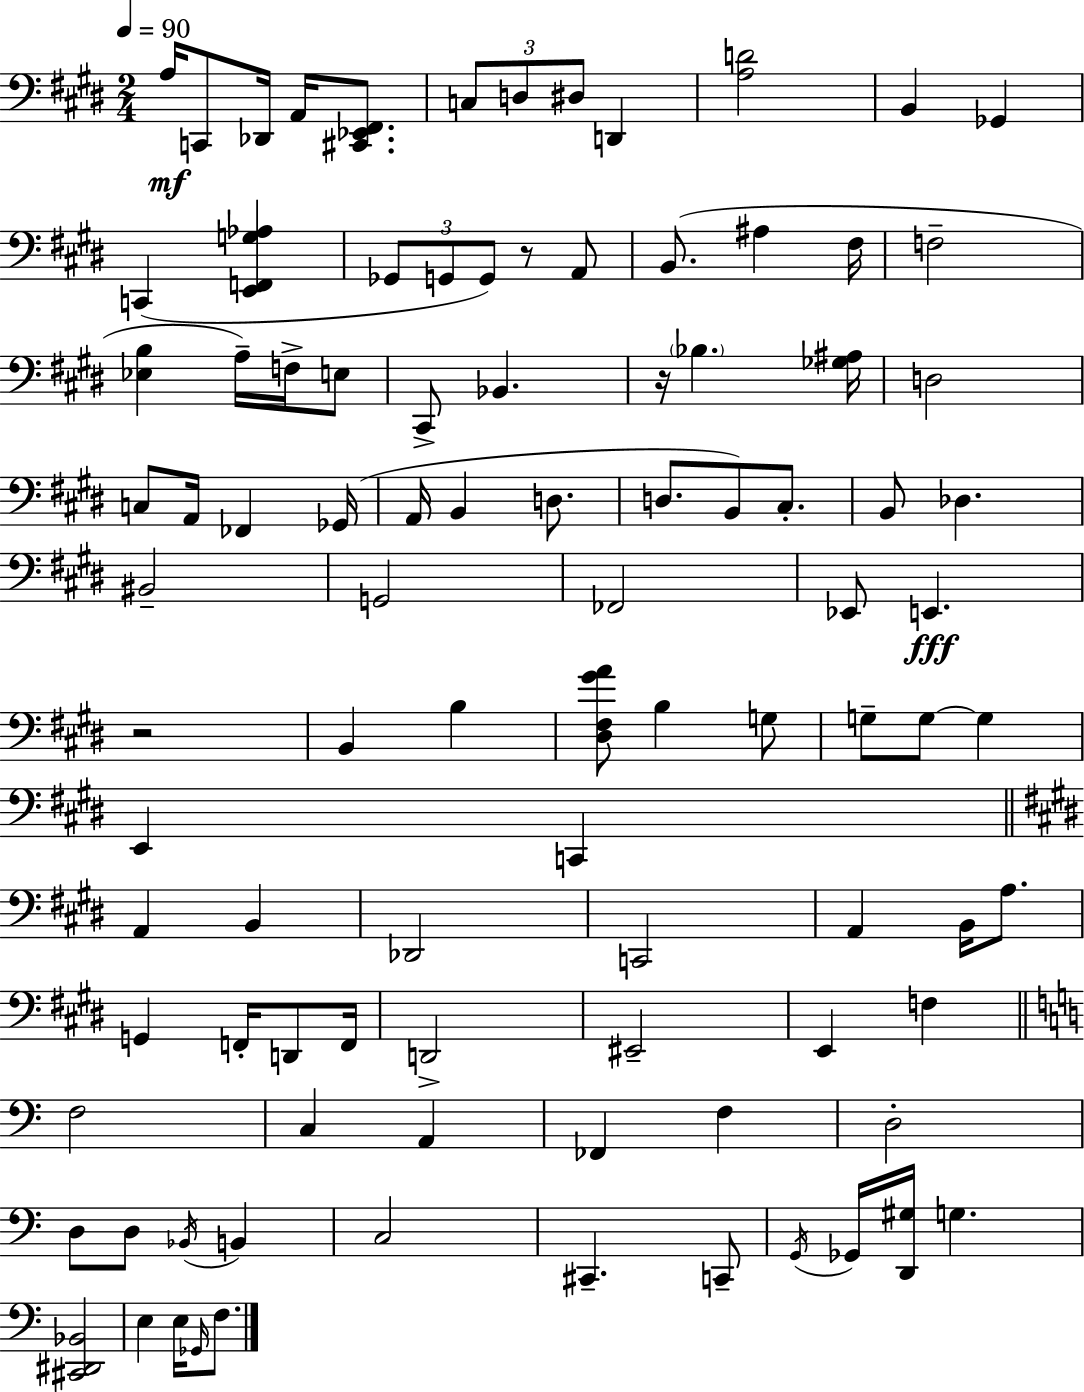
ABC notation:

X:1
T:
M:2/4
L:1/8
Q:1/4=90
K:E clef=bass
!mf!A,/2 =C,, _D,,/2 A,,/2 [^C,,_E,,F,,]3/2 | (3=C, =D, ^D, =D,,2 | [A,=D]4 | B,,2 _G,,2 |
(=C,,2 [E,,=F,,=G,_A,]2 | (3_G,, =G,, =G,,) z A,, | (B,,3/2 ^A,2 F,/2 | !tenuto!=F,4 |
[_E,B,]2 !tenuto!A,/2) !accent!=F,/2 =E, | !accent!C,, _B,,3 | z/2 _B,3 [_G,^A,]/2 | =D,4 |
=C, A,,/2 _F,,2 (_G,,/2 | A,,/2 B,,2 =D,3/2 | =D,3/2 B,,) .C,3/2 | B,, _D,3 |
!tenuto!^B,,4 | =G,,4 | _F,,4 | _E,, !fff!=E,,3 |
z4 | B,,2 B,2 | [D,F,GA] B,2 =G, | !tenuto!=G, =G,- =G,2 |
E,,2 =C,,2 ||
K:E clef=bass
A,,2 B,,2 | _D,,4 | =C,,4 | A,,2 B,,/2 A,3/2 |
=G,,2 .=F,,/2 =D,, =F,,/2 | !accent!=D,,4 | !tenuto!^E,,4 | E,,2 =F,2 ||
K:Am clef=bass
F,4 | C,2 A,,2 | _F,,2 =F,2 | .D,4 |
D, D, {/_B,,/2} =B,,2 | C,4 | !tenuto!^C,,3 !tenuto!=C,, | {/G,,/2} _G,,/2 [D,,^G,]/2 =G,3 |
[^C,,^D,,_B,,]4 | E,2 E,/2 {_G,,/2} F,3/2 |]